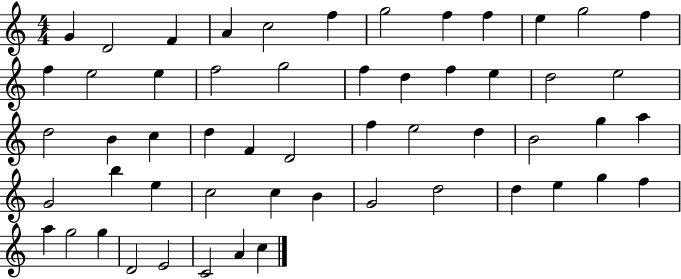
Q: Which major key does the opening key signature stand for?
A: C major